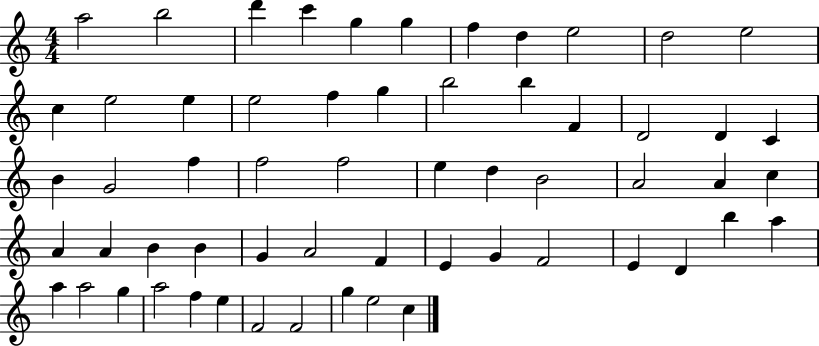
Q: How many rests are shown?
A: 0